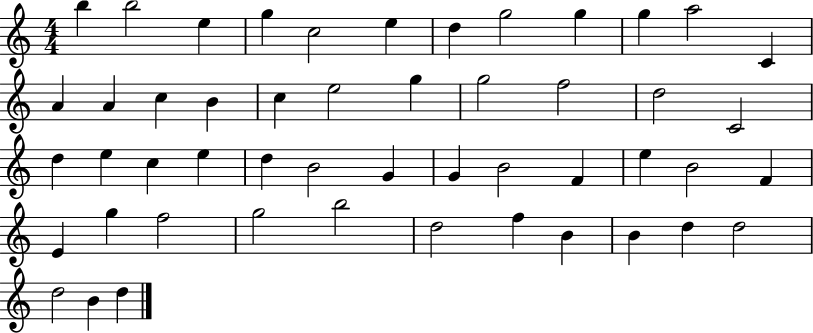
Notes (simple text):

B5/q B5/h E5/q G5/q C5/h E5/q D5/q G5/h G5/q G5/q A5/h C4/q A4/q A4/q C5/q B4/q C5/q E5/h G5/q G5/h F5/h D5/h C4/h D5/q E5/q C5/q E5/q D5/q B4/h G4/q G4/q B4/h F4/q E5/q B4/h F4/q E4/q G5/q F5/h G5/h B5/h D5/h F5/q B4/q B4/q D5/q D5/h D5/h B4/q D5/q